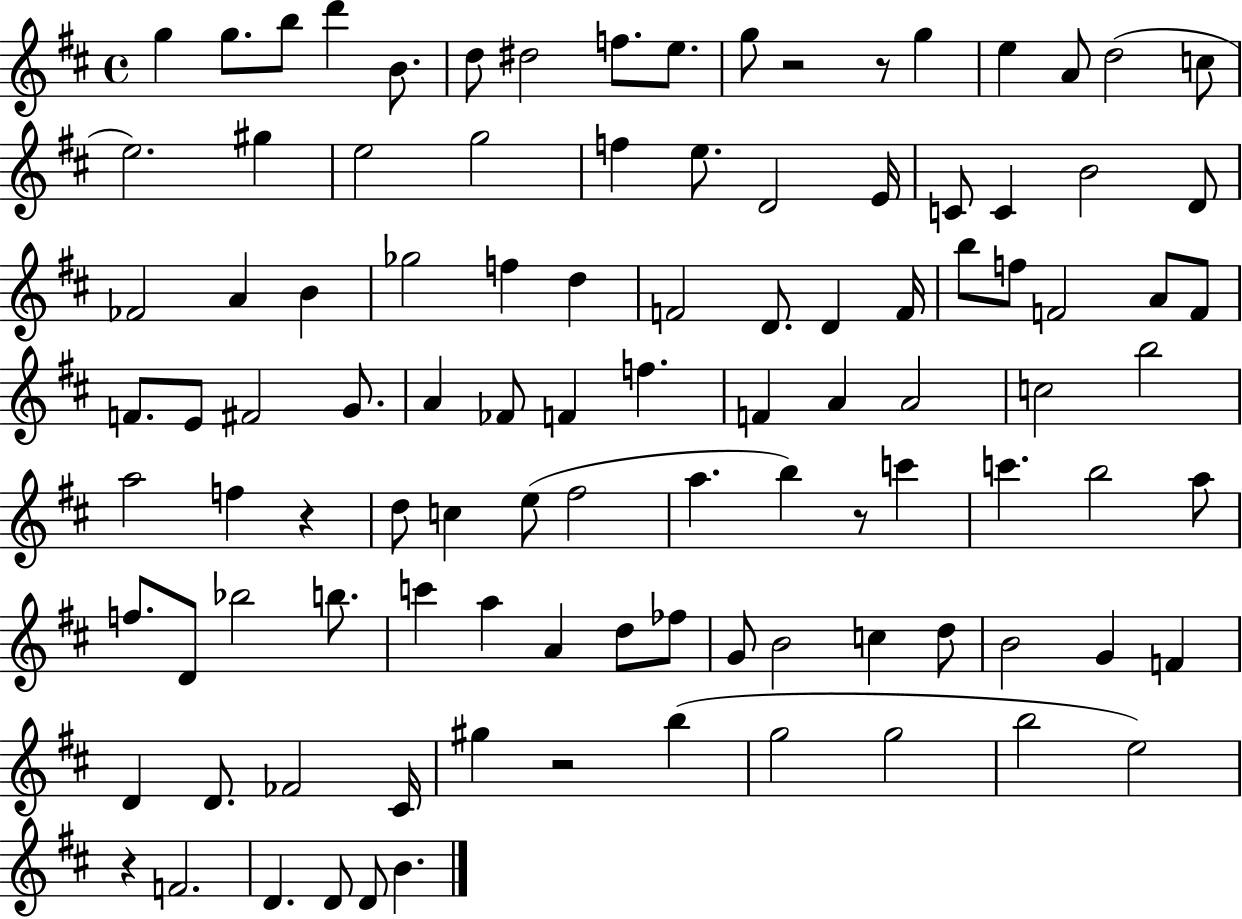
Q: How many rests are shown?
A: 6